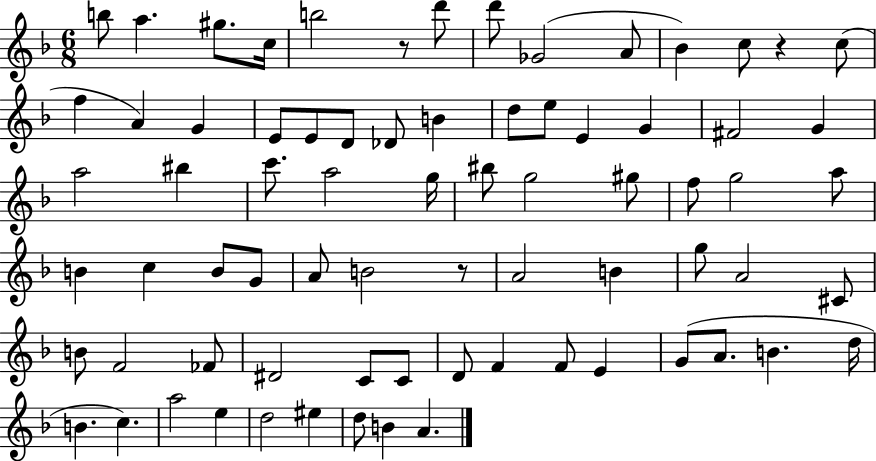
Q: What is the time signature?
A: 6/8